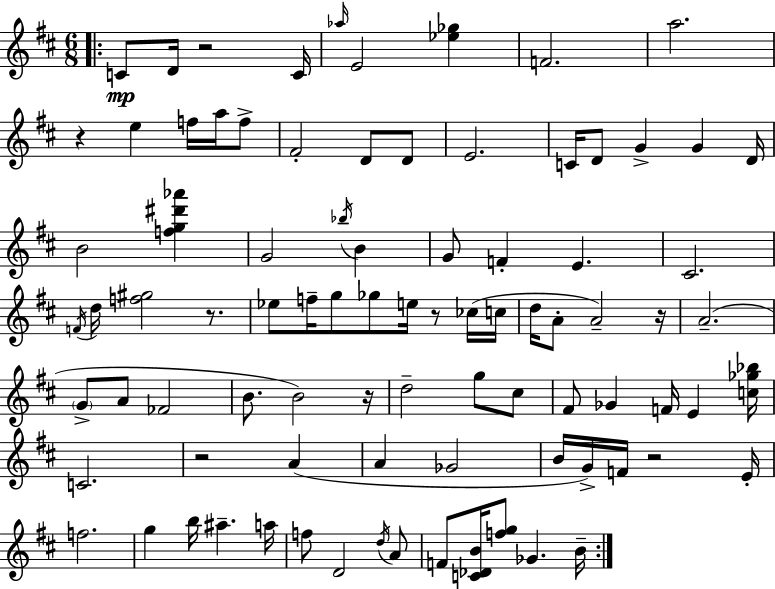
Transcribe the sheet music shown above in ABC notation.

X:1
T:
M:6/8
L:1/8
K:D
|: !mp!=C D/2 z4 =C/2 | {_a/2} E4 [_e_g]2 | =F6 | a6 |
z2 e2 =f/2 a/2 !accent!=f | .F4 D D | E6 | =C/2 D !accent!G2 G2 D/2 |
B4 [=fg^d'_a']2 | G4 {/_b/2} =B2 | G .=F2 E3 | C6 |
{/=F/2} d/2 [=f^g]4 z3/2 | _e !tenuto!=f/2 g _g =e/2 z (_c/2 =c/2 | d/2 .A !tenuto!A4) z/2 | (!tenuto!A6 |
!accent!G A _F4 | B3/2 B4) z/2 | !tenuto!d4 g c | F _G2 =F/2 E2 [=c_g_b]/2 |
=C6 | z4 (A2 | A2 _G4 | B/2 !accent!G/2) =F/2 z4 .E/2 |
=f6 | g2 b/2 !tenuto!^a3 =a/2 | =f D4 {/d/2} A | =F [=C_DB]/2 [=fg] _G3 !tenuto!B/2 :|